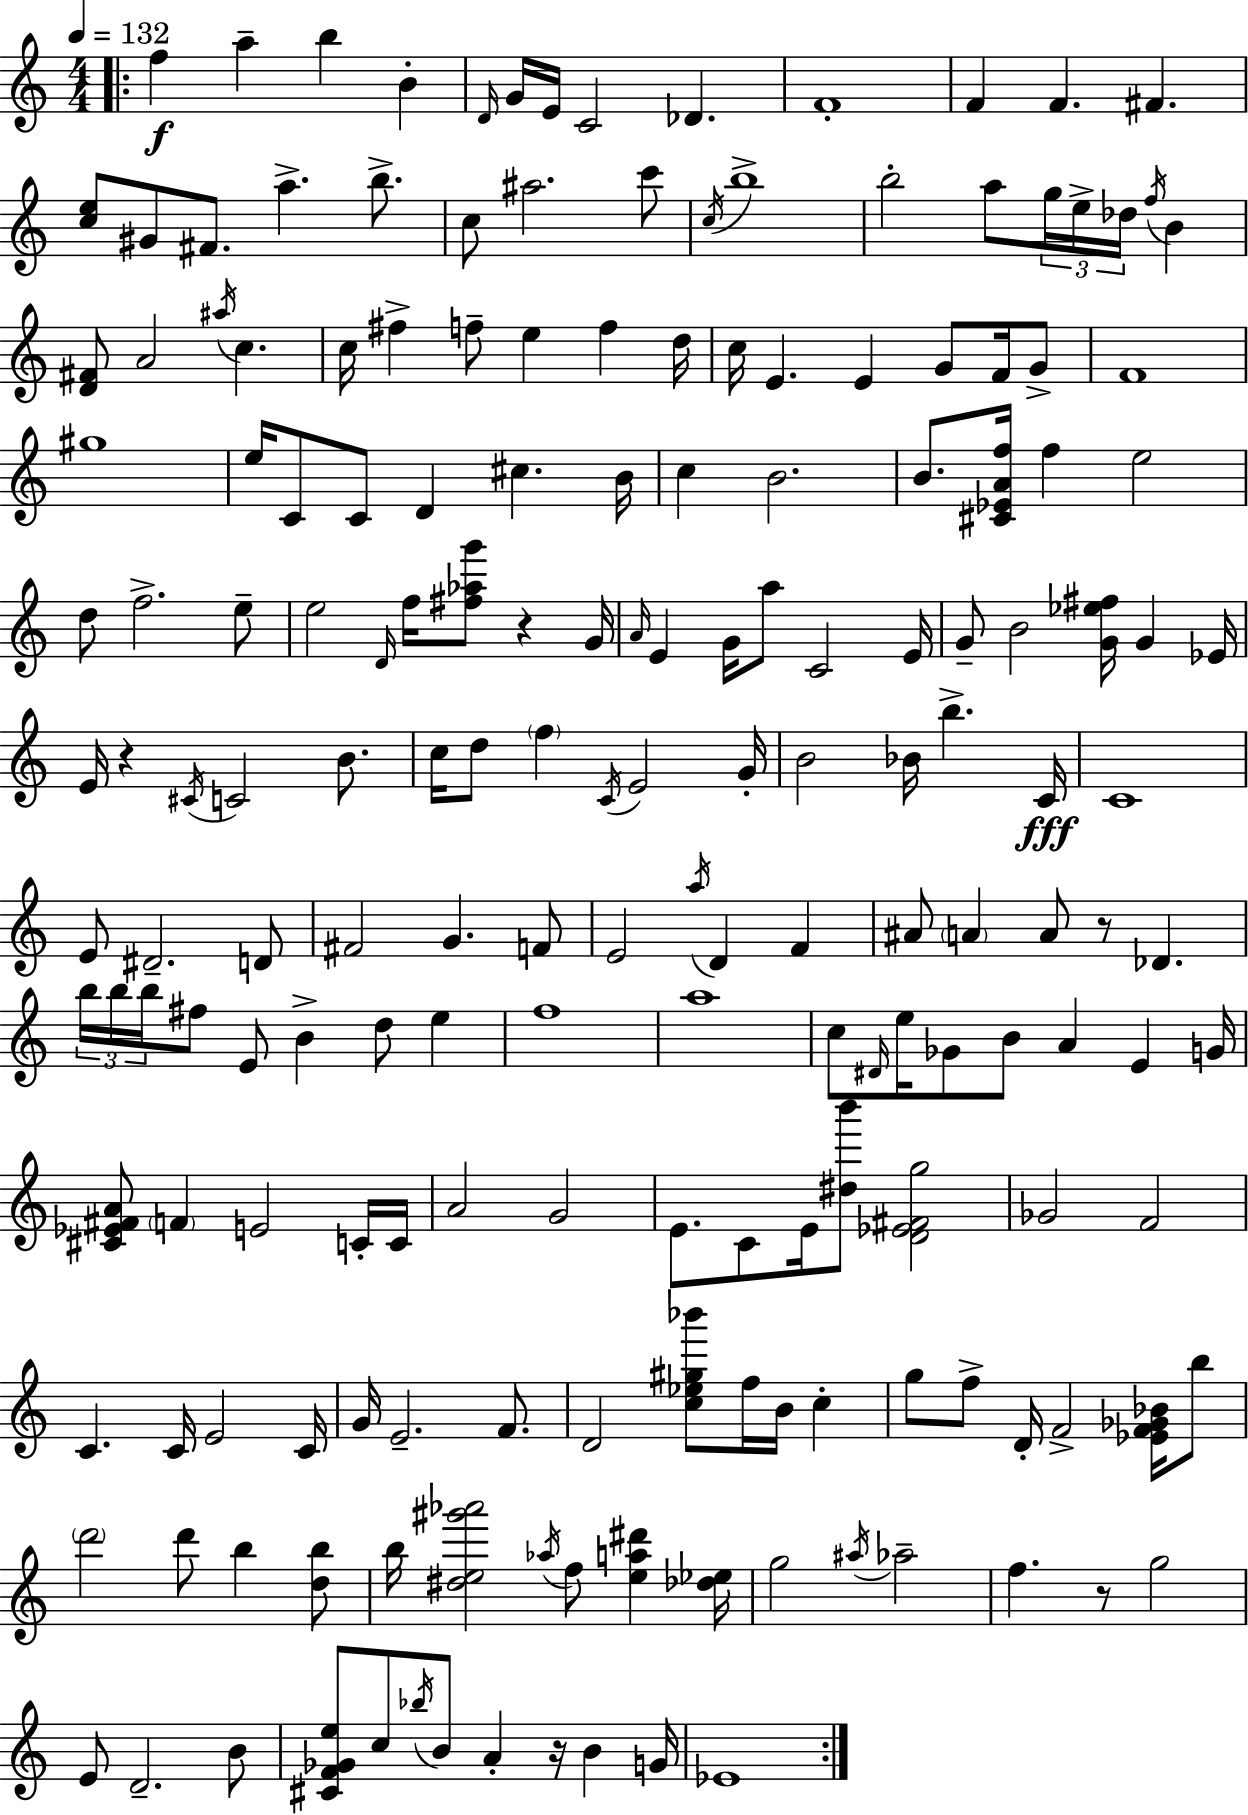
{
  \clef treble
  \numericTimeSignature
  \time 4/4
  \key c \major
  \tempo 4 = 132
  \repeat volta 2 { \bar ".|:" f''4\f a''4-- b''4 b'4-. | \grace { d'16 } g'16 e'16 c'2 des'4. | f'1-. | f'4 f'4. fis'4. | \break <c'' e''>8 gis'8 fis'8. a''4.-> b''8.-> | c''8 ais''2. c'''8 | \acciaccatura { c''16 } b''1-> | b''2-. a''8 \tuplet 3/2 { g''16 e''16-> des''16 } \acciaccatura { f''16 } b'4 | \break <d' fis'>8 a'2 \acciaccatura { ais''16 } c''4. | c''16 fis''4-> f''8-- e''4 f''4 d''16 | c''16 e'4. e'4 g'8 f'16 g'8-> | f'1 | \break gis''1 | e''16 c'8 c'8 d'4 cis''4. b'16 | c''4 b'2. | b'8. <cis' ees' a' f''>16 f''4 e''2 | \break d''8 f''2.-> e''8-- | e''2 \grace { d'16 } f''16 <fis'' aes'' g'''>8 r4 g'16 | \grace { a'16 } e'4 g'16 a''8 c'2 e'16 | g'8-- b'2 <g' ees'' fis''>16 g'4 ees'16 | \break e'16 r4 \acciaccatura { cis'16 } c'2 b'8. | c''16 d''8 \parenthesize f''4 \acciaccatura { c'16 } e'2 g'16-. | b'2 bes'16 b''4.-> c'16\fff | c'1 | \break e'8 dis'2.-- d'8 | fis'2 g'4. f'8 | e'2 \acciaccatura { a''16 } d'4 f'4 | ais'8 \parenthesize a'4 a'8 r8 des'4. | \break \tuplet 3/2 { b''16 b''16 b''16 } fis''8 e'8 b'4-> d''8 e''4 | f''1 | a''1 | c''8 \grace { dis'16 } e''16 ges'8 b'8 a'4 e'4 g'16 | \break <cis' ees' fis' a'>8 \parenthesize f'4 e'2 c'16-. c'16 | a'2 g'2 | e'8. c'8 e'16 <dis'' b'''>8 <d' ees' fis' g''>2 | ges'2 f'2 | \break c'4. c'16 e'2 c'16 | g'16 e'2.-- f'8. | d'2 <c'' ees'' gis'' bes'''>8 f''16 b'16 c''4-. | g''8 f''8-> d'16-. f'2-> <ees' f' ges' bes'>16 b''8 | \break \parenthesize d'''2 d'''8 b''4 <d'' b''>8 | b''16 <dis'' e'' gis''' aes'''>2 \acciaccatura { aes''16 } f''8 <e'' a'' dis'''>4 <des'' ees''>16 | g''2 \acciaccatura { ais''16 } aes''2-- | f''4. r8 g''2 | \break e'8 d'2.-- b'8 | <cis' f' ges' e''>8 c''8 \acciaccatura { bes''16 } b'8 a'4-. r16 b'4 g'16 | ees'1 | }
}